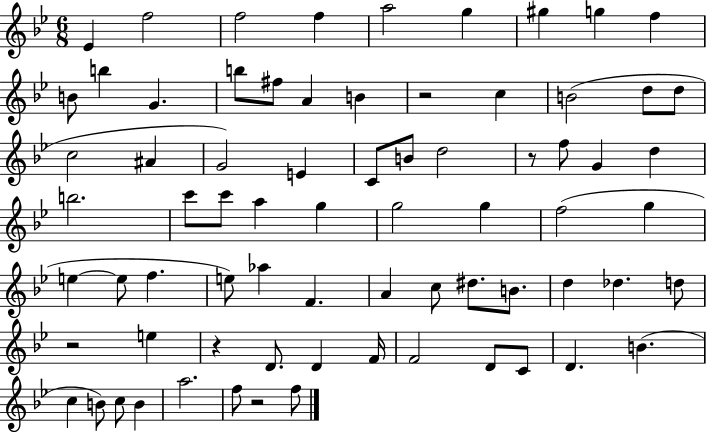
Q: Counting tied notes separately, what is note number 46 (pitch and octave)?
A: A4